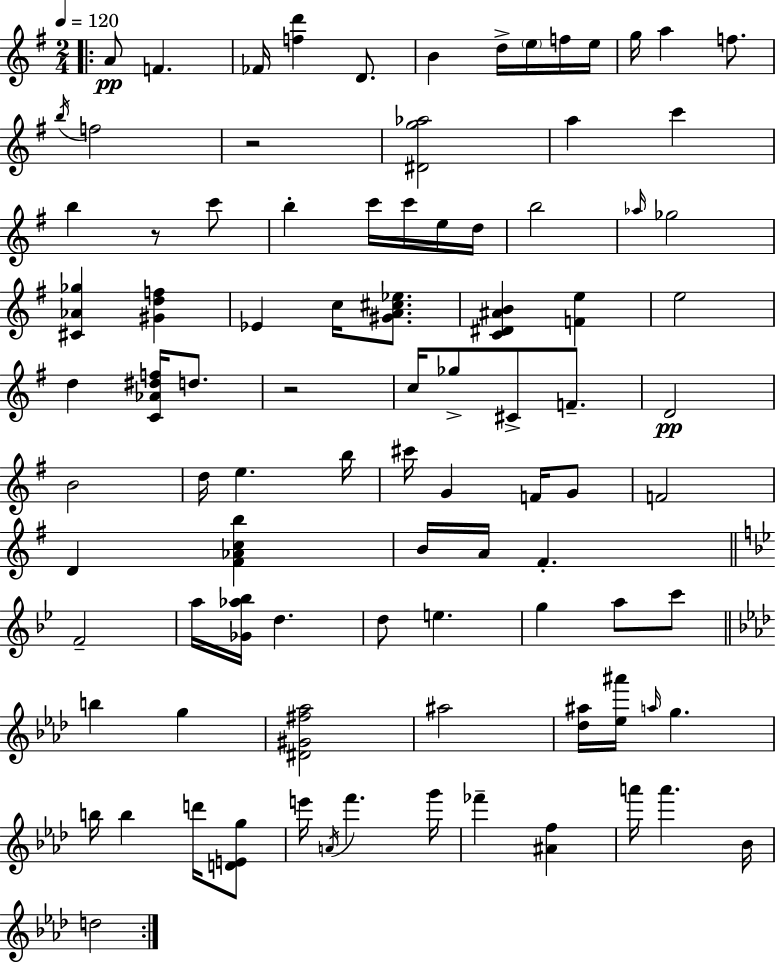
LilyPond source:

{
  \clef treble
  \numericTimeSignature
  \time 2/4
  \key e \minor
  \tempo 4 = 120
  \repeat volta 2 { \bar ".|:" a'8\pp f'4. | fes'16 <f'' d'''>4 d'8. | b'4 d''16-> \parenthesize e''16 f''16 e''16 | g''16 a''4 f''8. | \break \acciaccatura { b''16 } f''2 | r2 | <dis' g'' aes''>2 | a''4 c'''4 | \break b''4 r8 c'''8 | b''4-. c'''16 c'''16 e''16 d''16 | b''2 | \grace { aes''16 } ges''2 | \break <cis' aes' ges''>4 <gis' d'' f''>4 | ees'4 c''16 <gis' a' cis'' ees''>8. | <c' dis' ais' b'>4 <f' e''>4 | e''2 | \break d''4 <c' aes' dis'' f''>16 d''8. | r2 | c''16 ges''8-> cis'8-> f'8.-- | d'2\pp | \break b'2 | d''16 e''4. b''16 | cis'''16 g'4 f'16 g'8 | f'2 | \break d'4 <fis' aes' c'' b''>4 | b'16 a'16 fis'4.-. | \bar "||" \break \key bes \major f'2-- | a''16 <ges' aes'' bes''>16 d''4. | d''8 e''4. | g''4 a''8 c'''8 | \break \bar "||" \break \key f \minor b''4 g''4 | <dis' gis' fis'' aes''>2 | ais''2 | <des'' ais''>16 <ees'' ais'''>16 \grace { a''16 } g''4. | \break b''16 b''4 d'''16 <d' e' g''>8 | e'''16 \acciaccatura { a'16 } f'''4. g'''16 | fes'''4-- <ais' f''>4 | a'''16 a'''4. bes'16 | \break d''2 | }
}